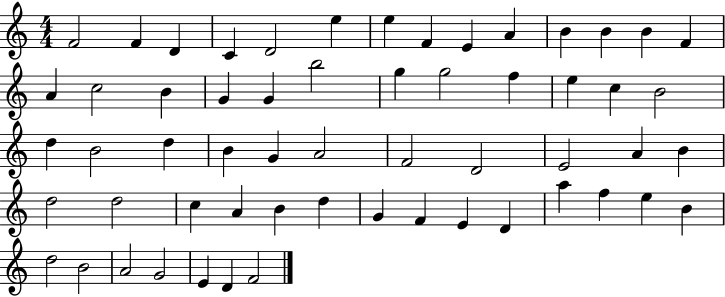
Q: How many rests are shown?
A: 0